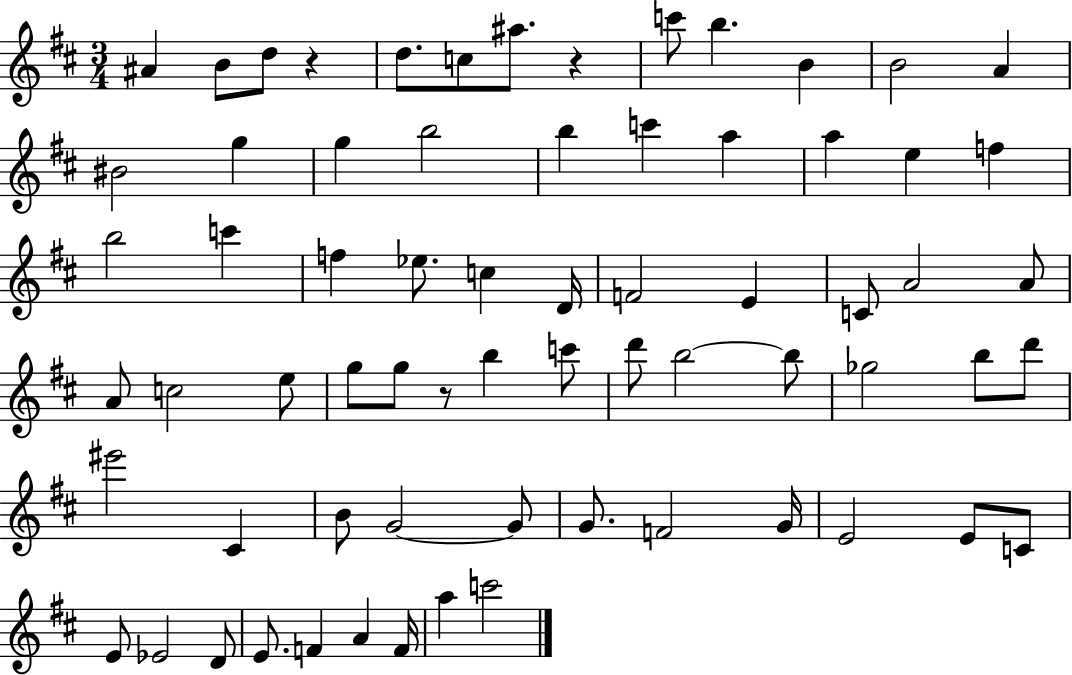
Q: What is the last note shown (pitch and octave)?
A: C6